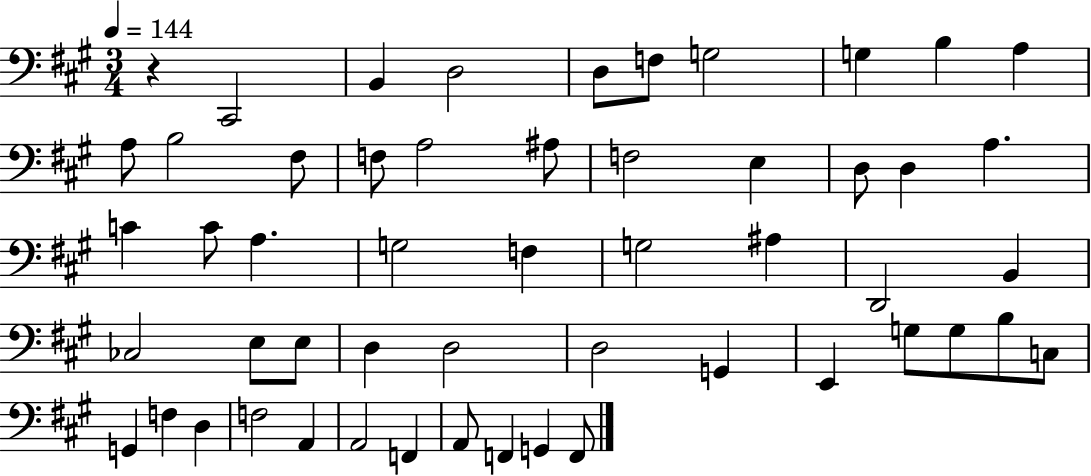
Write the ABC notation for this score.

X:1
T:
M:3/4
L:1/8
Q:1/4=144
K:A clef=bass
z2 C,,4 | B,,2 D,4 | D, =F, =G,4 | =G,2 B,2 A,2 |
A, B,4 F, | =F, A,4 ^A, | =F,4 E,2 | D, D,2 A,3 |
=C2 =C A,3 | =G,4 =F,2 | =G,4 ^A,2 | D,,4 B,,2 |
_C,4 E, E, | D,2 D,4 | D,4 =G,,2 | E,,2 =G, =G, B, =C, |
=G,,2 =F,2 D,2 | =F,4 A,,2 | A,,4 =F,,2 | A,, =F,,2 =G,,2 =F,, |]